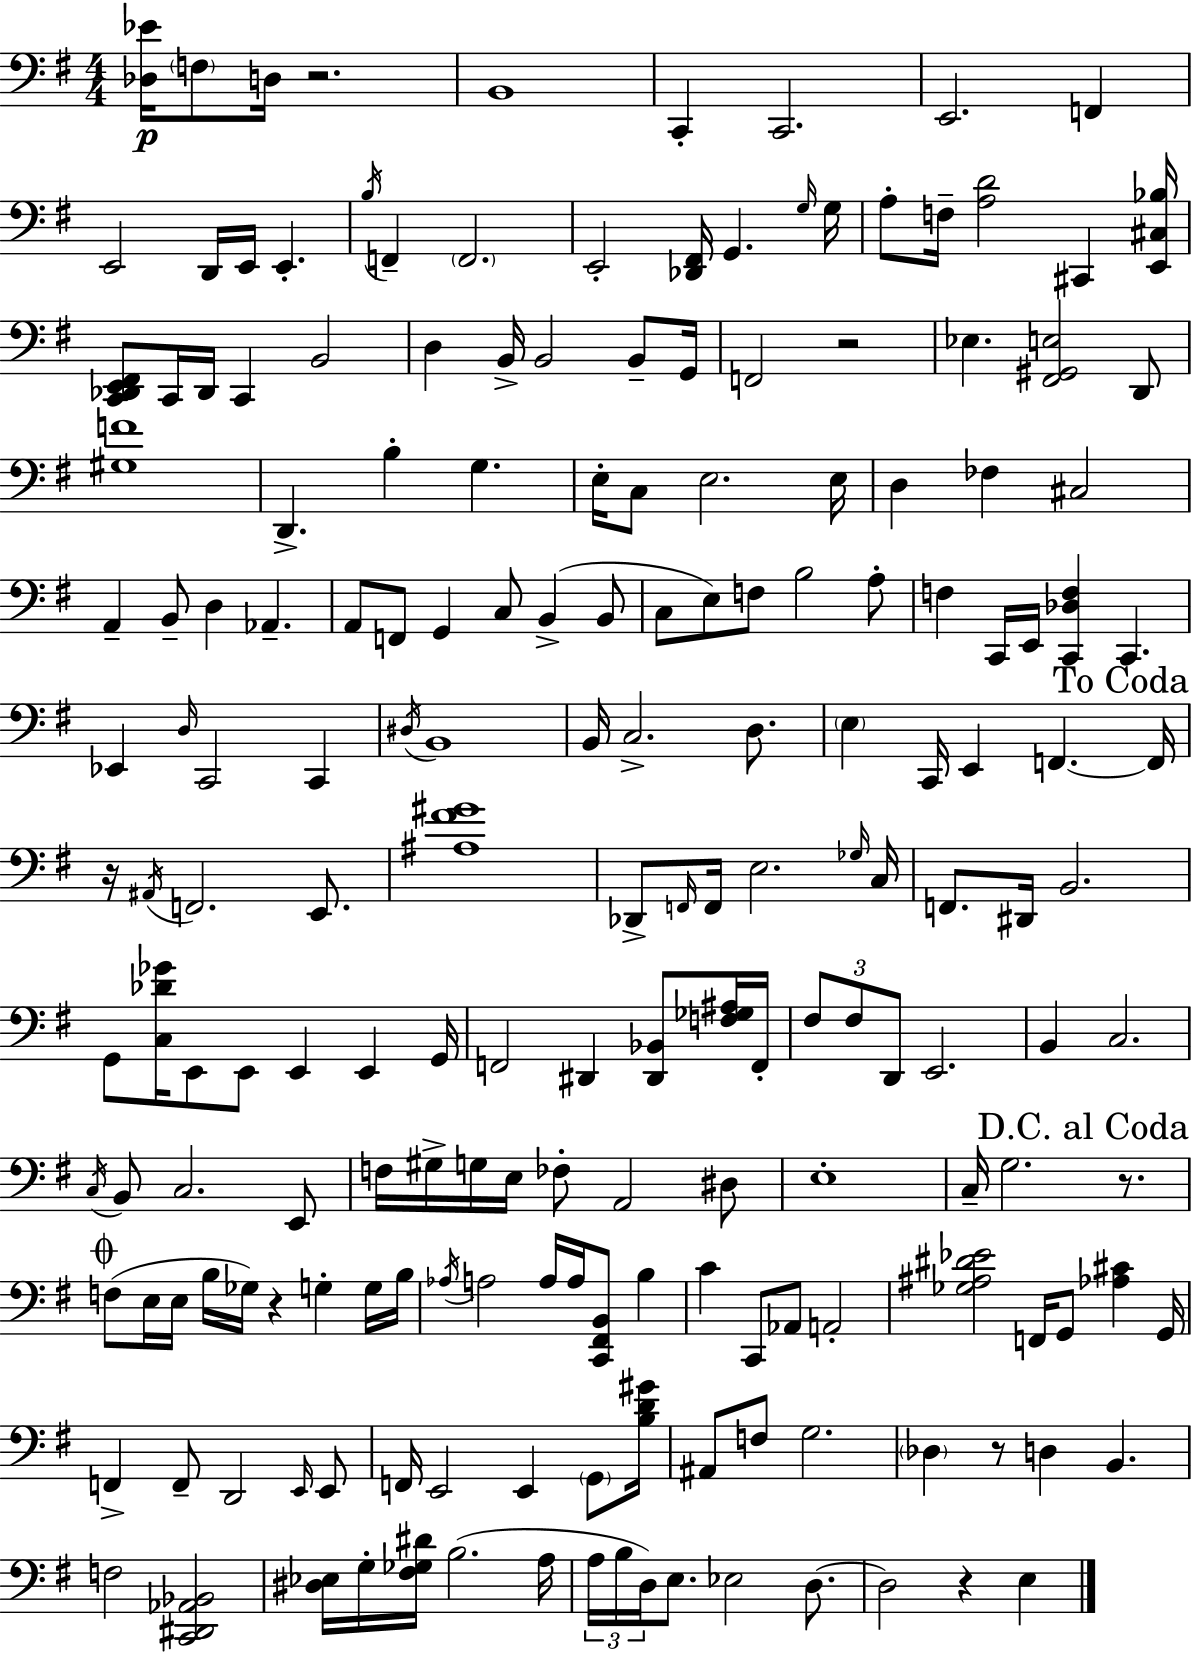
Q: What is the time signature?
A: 4/4